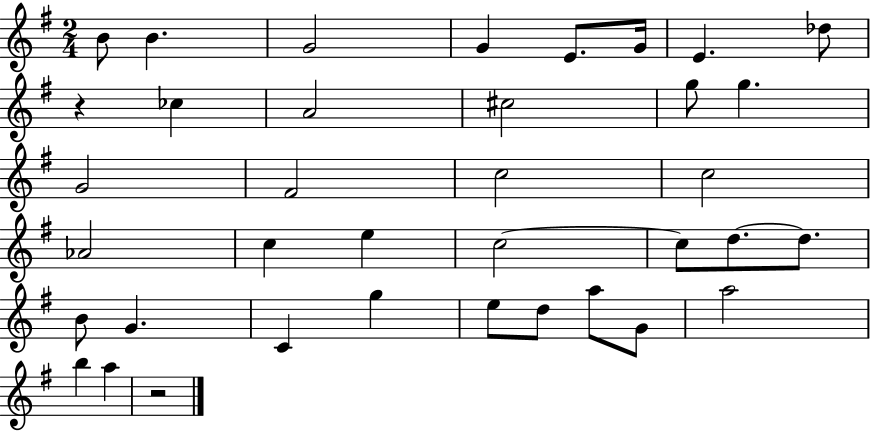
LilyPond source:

{
  \clef treble
  \numericTimeSignature
  \time 2/4
  \key g \major
  b'8 b'4. | g'2 | g'4 e'8. g'16 | e'4. des''8 | \break r4 ces''4 | a'2 | cis''2 | g''8 g''4. | \break g'2 | fis'2 | c''2 | c''2 | \break aes'2 | c''4 e''4 | c''2~ | c''8 d''8.~ d''8. | \break b'8 g'4. | c'4 g''4 | e''8 d''8 a''8 g'8 | a''2 | \break b''4 a''4 | r2 | \bar "|."
}